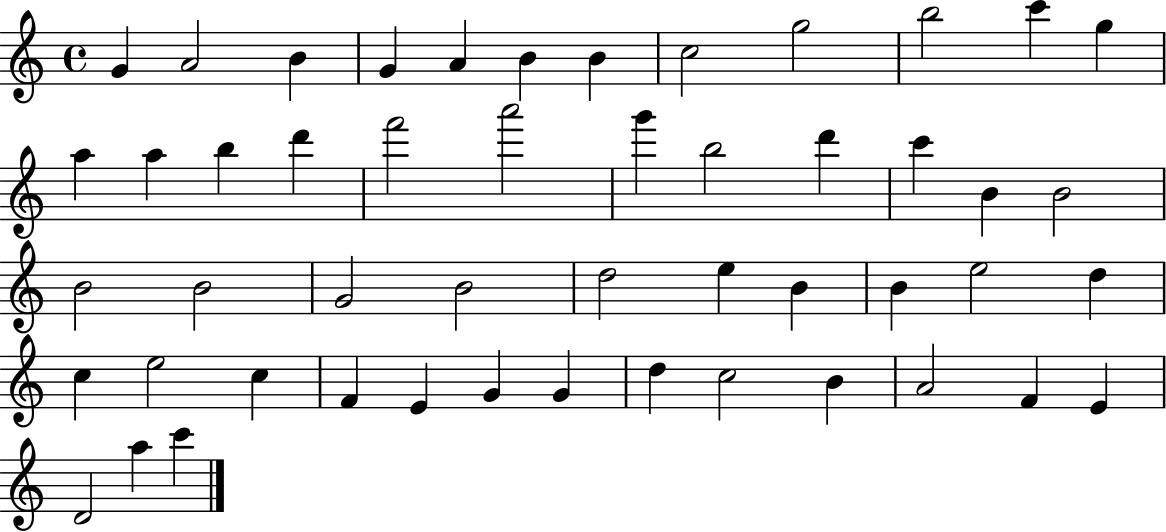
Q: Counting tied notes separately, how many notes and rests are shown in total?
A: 50